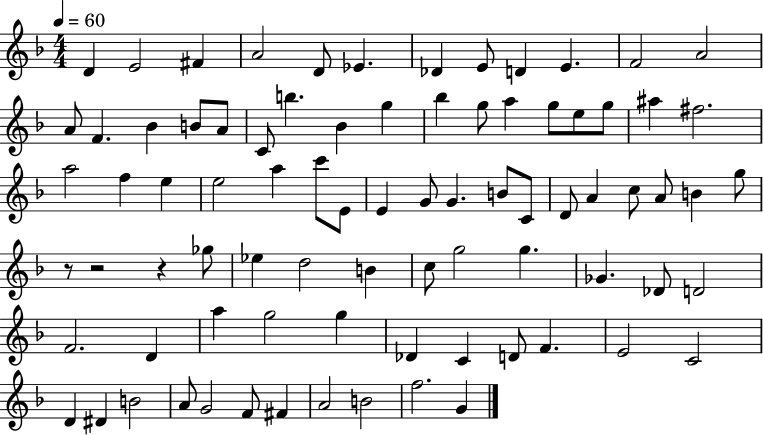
X:1
T:
M:4/4
L:1/8
Q:1/4=60
K:F
D2 E4 ^F2 | A4 D _E3 | _D2 E =D2 E3 | F4 A4 |
A F3 B2 =B A | C =b3 _B2 g2 | b2 g a2 g e g | ^a2 ^f6 |
a4 f2 e2 | e4 a2 c' E | E2 G G3 =B C | D A2 c A =B2 g |
z z4 z2 _g | _e2 d4 =B2 | c g4 g3 | _G3 _D =D4 |
F6 D2 | a2 g4 g2 | _D2 C2 =D F3 | E4 C4 |
D2 ^D2 =B4 | A G4 F ^F2 | A4 =B4 | f6 G2 |]